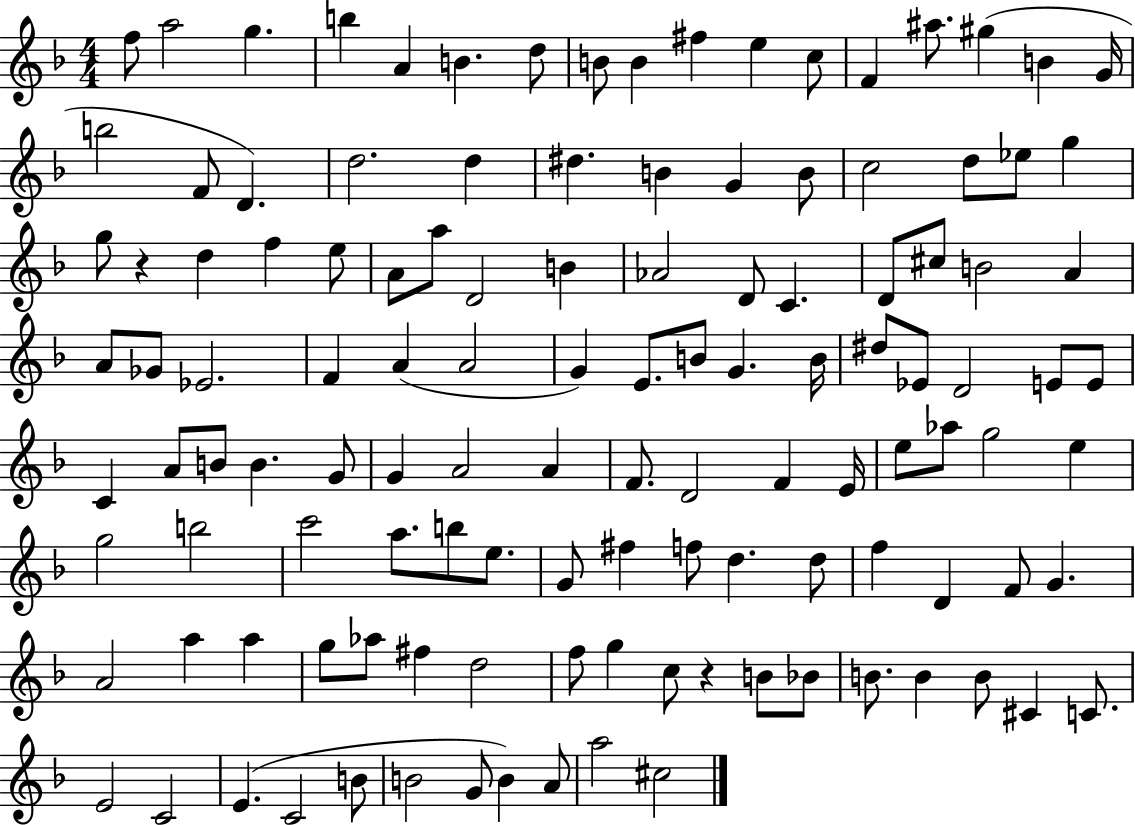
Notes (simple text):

F5/e A5/h G5/q. B5/q A4/q B4/q. D5/e B4/e B4/q F#5/q E5/q C5/e F4/q A#5/e. G#5/q B4/q G4/s B5/h F4/e D4/q. D5/h. D5/q D#5/q. B4/q G4/q B4/e C5/h D5/e Eb5/e G5/q G5/e R/q D5/q F5/q E5/e A4/e A5/e D4/h B4/q Ab4/h D4/e C4/q. D4/e C#5/e B4/h A4/q A4/e Gb4/e Eb4/h. F4/q A4/q A4/h G4/q E4/e. B4/e G4/q. B4/s D#5/e Eb4/e D4/h E4/e E4/e C4/q A4/e B4/e B4/q. G4/e G4/q A4/h A4/q F4/e. D4/h F4/q E4/s E5/e Ab5/e G5/h E5/q G5/h B5/h C6/h A5/e. B5/e E5/e. G4/e F#5/q F5/e D5/q. D5/e F5/q D4/q F4/e G4/q. A4/h A5/q A5/q G5/e Ab5/e F#5/q D5/h F5/e G5/q C5/e R/q B4/e Bb4/e B4/e. B4/q B4/e C#4/q C4/e. E4/h C4/h E4/q. C4/h B4/e B4/h G4/e B4/q A4/e A5/h C#5/h